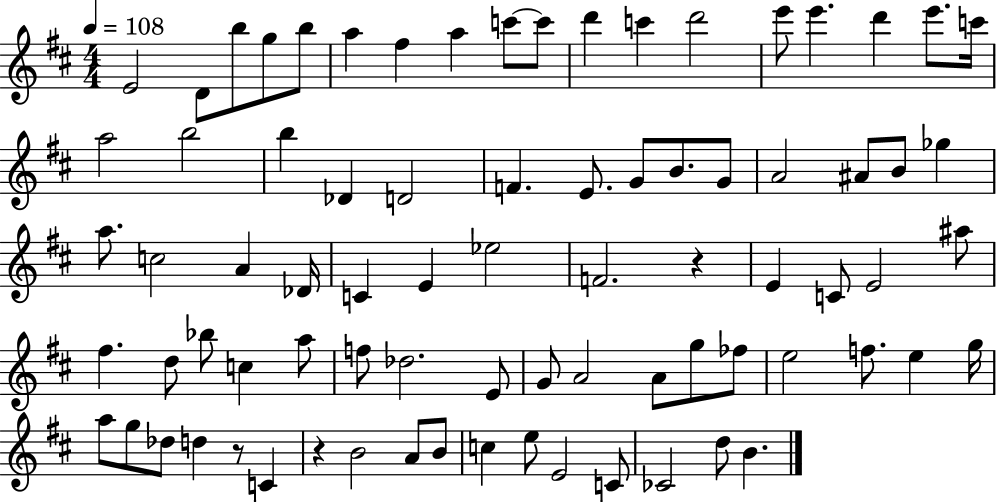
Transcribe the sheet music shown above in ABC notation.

X:1
T:
M:4/4
L:1/8
Q:1/4=108
K:D
E4 D b g b | a2 f2 a2 =c'- =c' | d'2 =c'2 d'4 | e' e'3 d'2 e'3/2 =c'/2 |
a4 b4 | b2 _D2 =D4 | =F3 E3/2 G B3/2 G | A4 ^A B _g2 |
a3/2 =c4 A2 _D/2 | =C2 E2 _e4 | =F6 z2 | E2 =C E4 ^a |
f3 d _b =c2 a | =f _d6 E | G A4 A g _f | e4 =f3/2 e2 g/2 |
a g _d =d2 z =C2 | z2 B4 A B | =c2 e E4 =C | _C4 d B3 |]